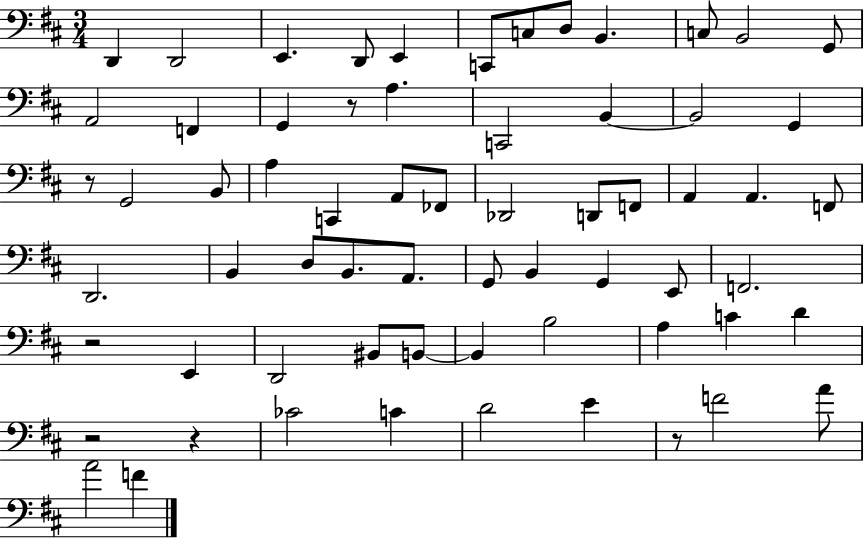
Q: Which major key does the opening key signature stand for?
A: D major